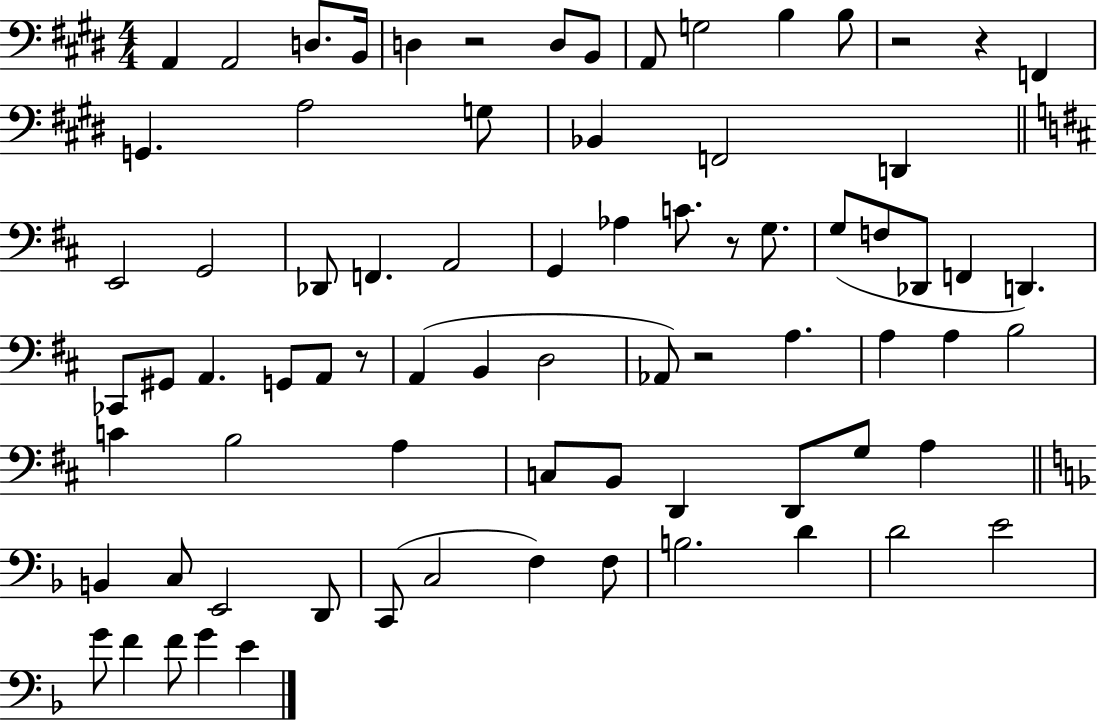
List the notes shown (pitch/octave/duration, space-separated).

A2/q A2/h D3/e. B2/s D3/q R/h D3/e B2/e A2/e G3/h B3/q B3/e R/h R/q F2/q G2/q. A3/h G3/e Bb2/q F2/h D2/q E2/h G2/h Db2/e F2/q. A2/h G2/q Ab3/q C4/e. R/e G3/e. G3/e F3/e Db2/e F2/q D2/q. Cb2/e G#2/e A2/q. G2/e A2/e R/e A2/q B2/q D3/h Ab2/e R/h A3/q. A3/q A3/q B3/h C4/q B3/h A3/q C3/e B2/e D2/q D2/e G3/e A3/q B2/q C3/e E2/h D2/e C2/e C3/h F3/q F3/e B3/h. D4/q D4/h E4/h G4/e F4/q F4/e G4/q E4/q